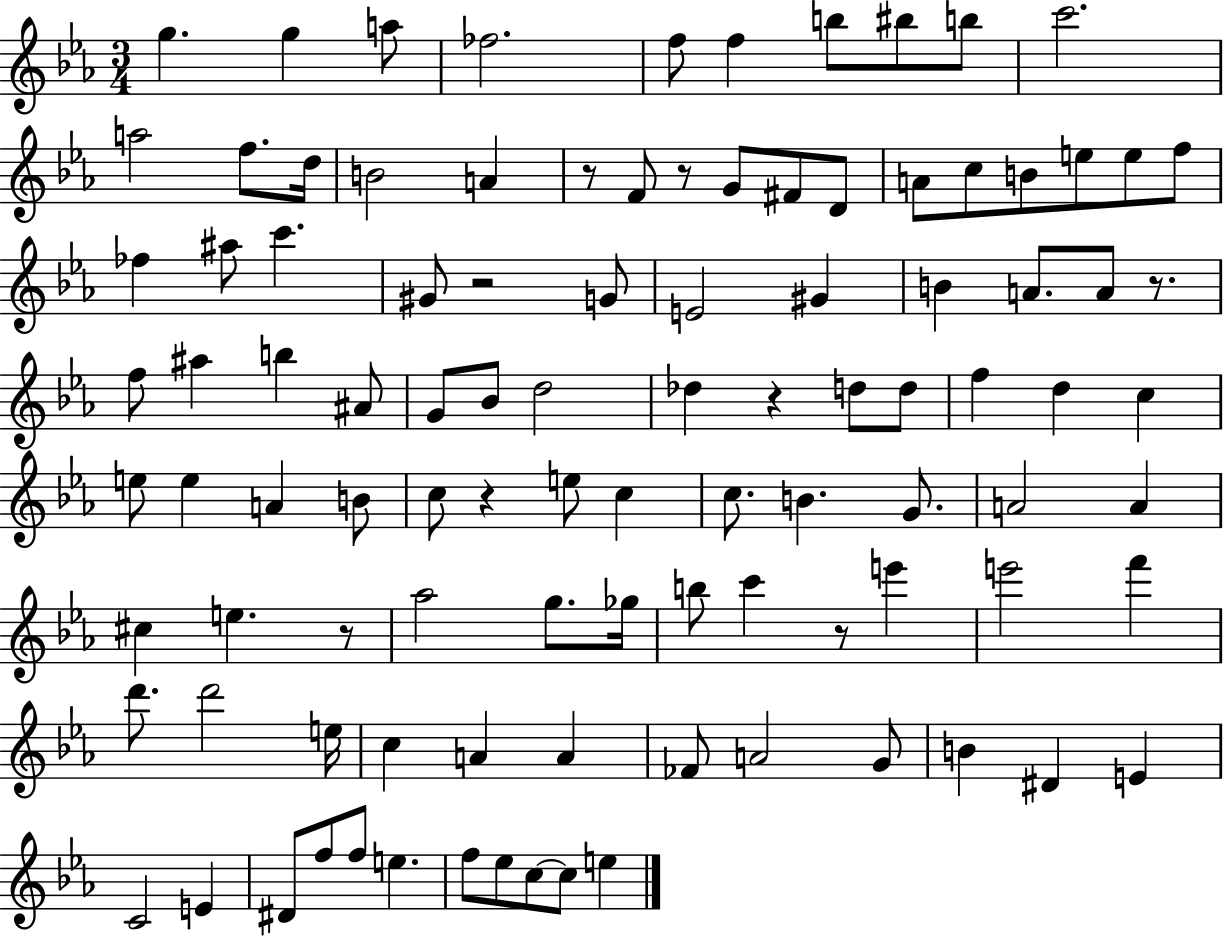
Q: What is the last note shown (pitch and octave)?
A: E5